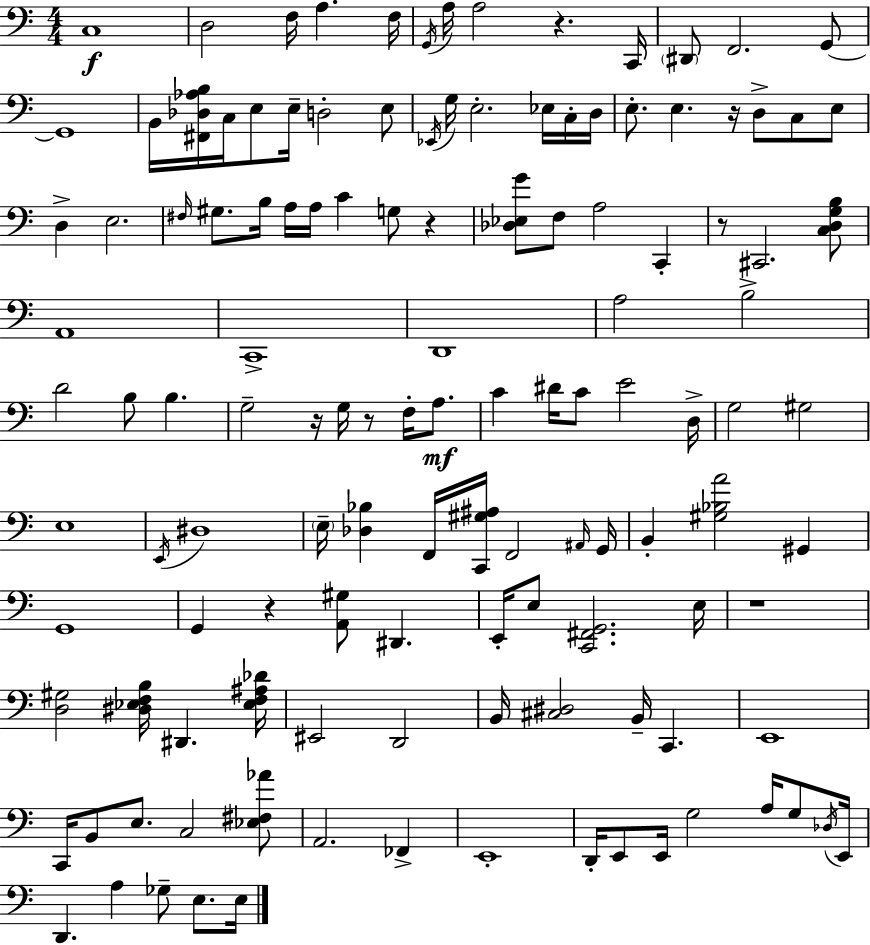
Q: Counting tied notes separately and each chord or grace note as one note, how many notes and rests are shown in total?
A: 126